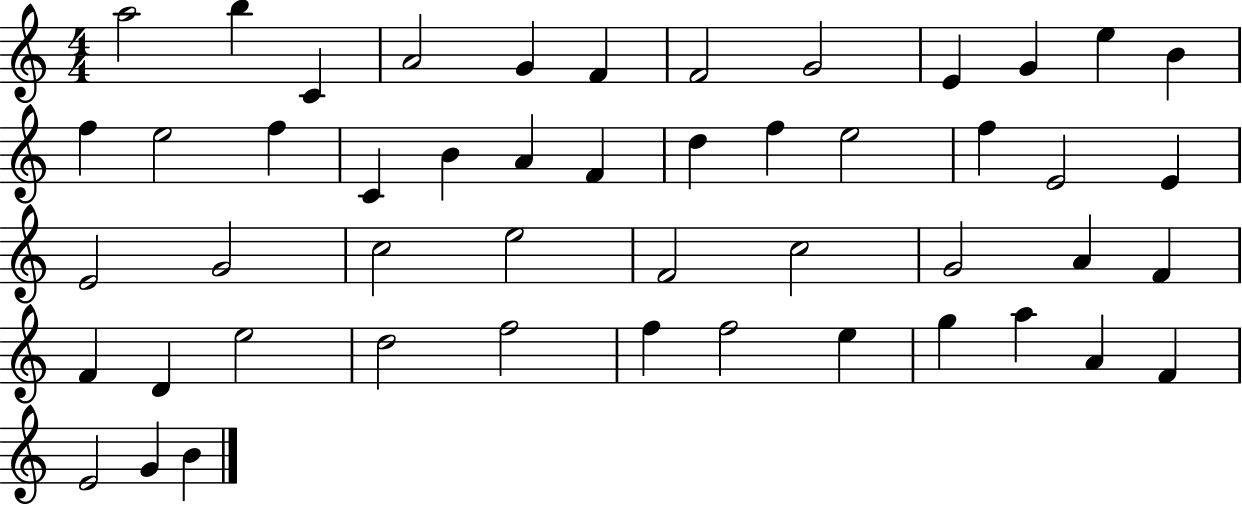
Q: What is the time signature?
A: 4/4